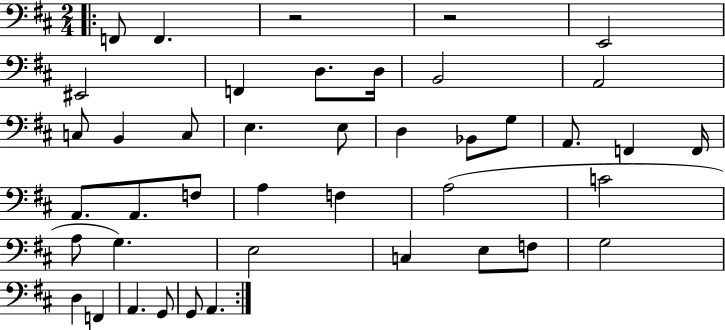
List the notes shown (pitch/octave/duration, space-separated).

F2/e F2/q. R/h R/h E2/h E#2/h F2/q D3/e. D3/s B2/h A2/h C3/e B2/q C3/e E3/q. E3/e D3/q Bb2/e G3/e A2/e. F2/q F2/s A2/e. A2/e. F3/e A3/q F3/q A3/h C4/h A3/e G3/q. E3/h C3/q E3/e F3/e G3/h D3/q F2/q A2/q. G2/e G2/e A2/q.